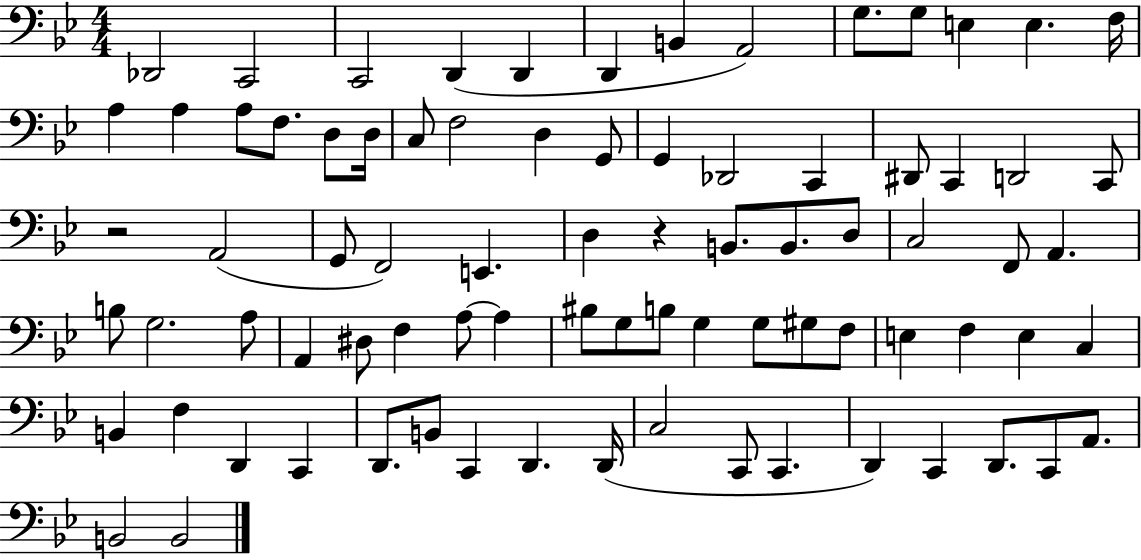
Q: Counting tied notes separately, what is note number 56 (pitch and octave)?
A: F3